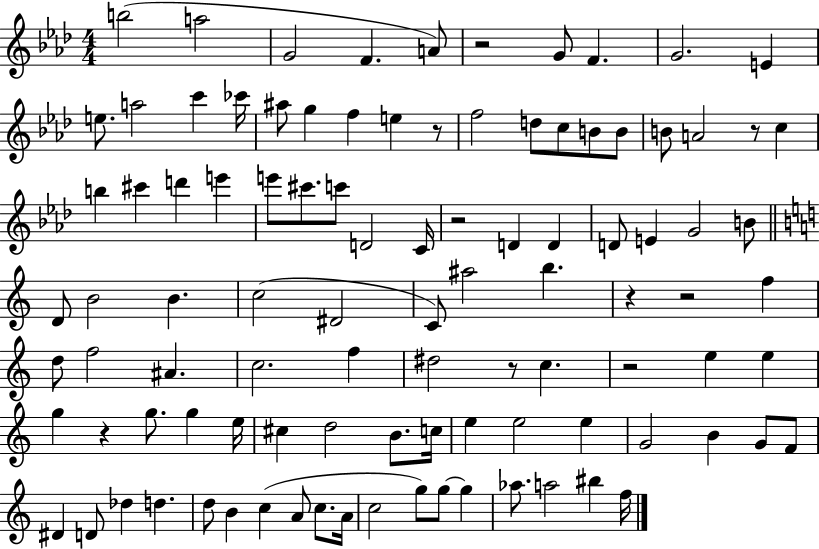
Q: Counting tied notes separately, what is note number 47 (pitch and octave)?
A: A#5